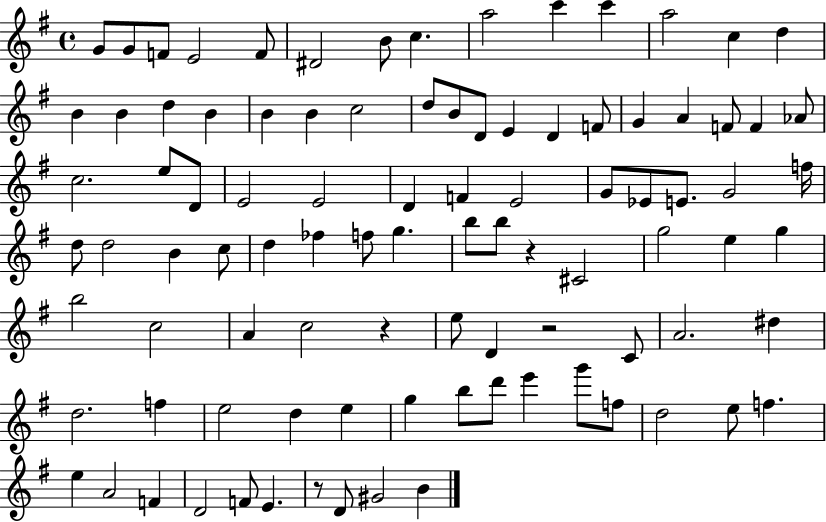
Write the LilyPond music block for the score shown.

{
  \clef treble
  \time 4/4
  \defaultTimeSignature
  \key g \major
  g'8 g'8 f'8 e'2 f'8 | dis'2 b'8 c''4. | a''2 c'''4 c'''4 | a''2 c''4 d''4 | \break b'4 b'4 d''4 b'4 | b'4 b'4 c''2 | d''8 b'8 d'8 e'4 d'4 f'8 | g'4 a'4 f'8 f'4 aes'8 | \break c''2. e''8 d'8 | e'2 e'2 | d'4 f'4 e'2 | g'8 ees'8 e'8. g'2 f''16 | \break d''8 d''2 b'4 c''8 | d''4 fes''4 f''8 g''4. | b''8 b''8 r4 cis'2 | g''2 e''4 g''4 | \break b''2 c''2 | a'4 c''2 r4 | e''8 d'4 r2 c'8 | a'2. dis''4 | \break d''2. f''4 | e''2 d''4 e''4 | g''4 b''8 d'''8 e'''4 g'''8 f''8 | d''2 e''8 f''4. | \break e''4 a'2 f'4 | d'2 f'8 e'4. | r8 d'8 gis'2 b'4 | \bar "|."
}